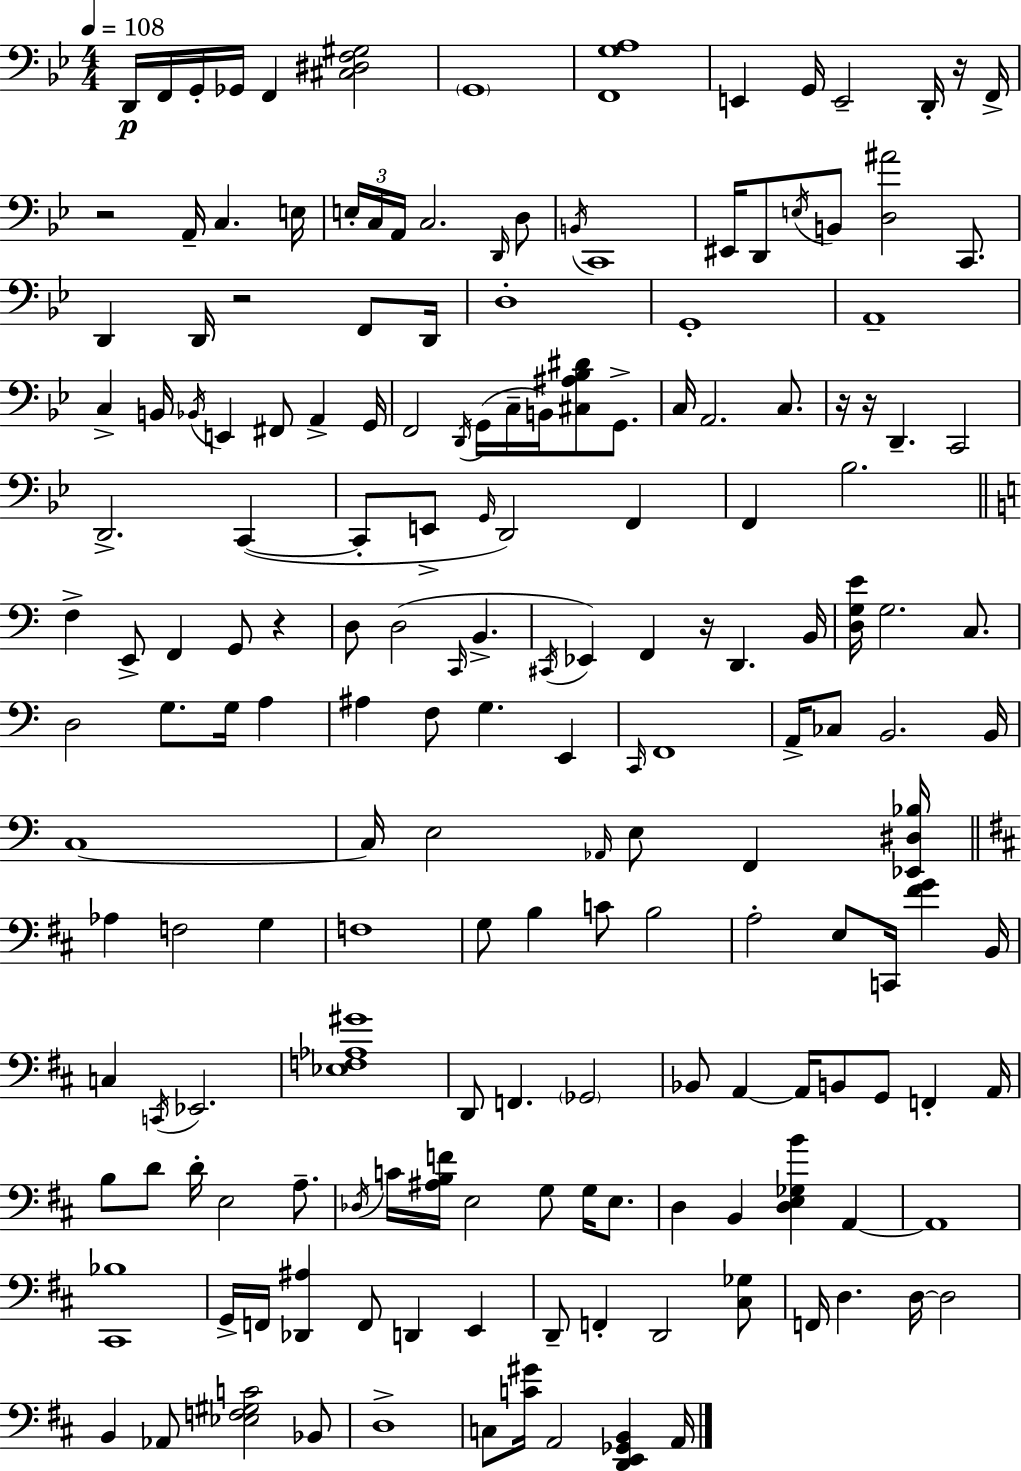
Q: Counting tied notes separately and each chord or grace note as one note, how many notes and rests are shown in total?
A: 178